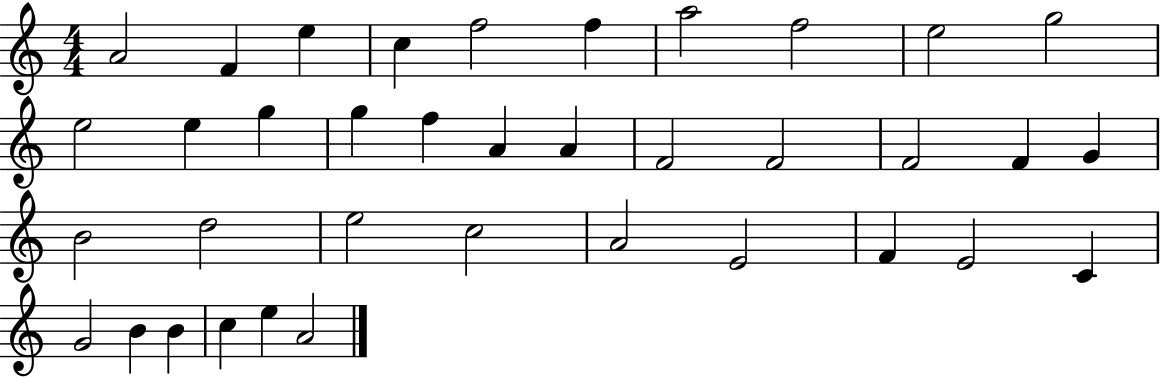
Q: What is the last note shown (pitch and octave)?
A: A4